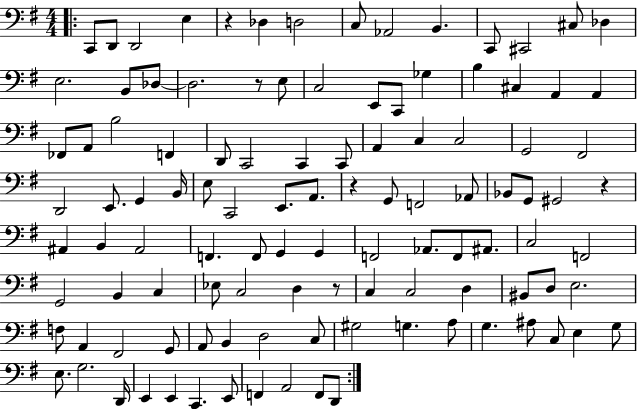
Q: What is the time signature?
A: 4/4